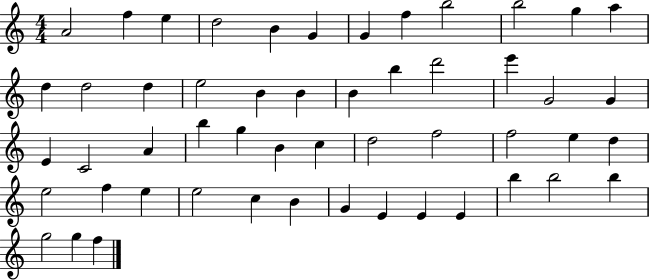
X:1
T:
M:4/4
L:1/8
K:C
A4 f2 e2 | d4 B2 G2 | G2 f2 b4 | b4 g2 a2 |
d2 d4 d2 | e4 B2 B2 | B2 b2 d'4 | e'2 G4 G2 |
E2 C4 A2 | b2 g2 B2 c2 | d4 f4 | f4 e2 d2 |
e4 f2 e2 | e4 c2 B2 | G2 E2 E2 E2 | b2 b4 b2 |
g4 g2 f2 |]